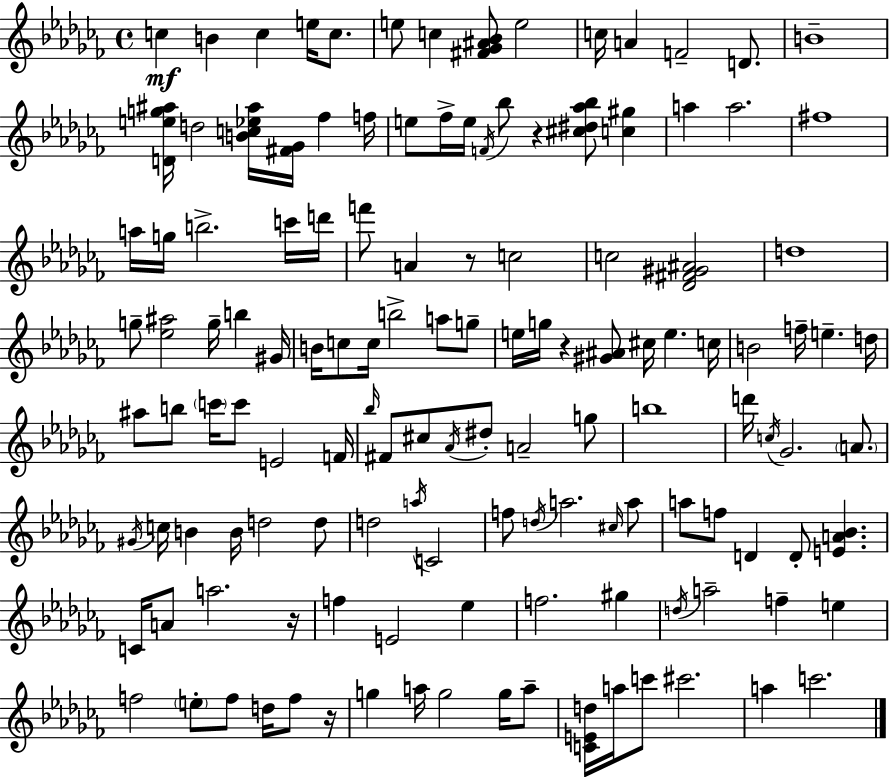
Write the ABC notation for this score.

X:1
T:
M:C
L:1/8
K:Abm
!mf!=c2 =B2 =c2 =e/2 =c3/2 | =e =c2 [^FG^AB] =e4 | =c/2 =A2 !tenuto!=F4 =D3/2 | !tenuto!=B8 |
[=D=e=g^a]/2 =d4 [=B=c_e^a]/2 [^F_G]/2 _f2 =f/2 | =e !accent!f/2 =e/2 {/=F/2} b z2 [^c^dab] [=c^g]2 | =a2 =a6 | ^f8 |
=a/2 =g/2 !accent!=b6 =c'/2 =d'/2 | =f' =A2 z =c4 | =c4 [D^F^G^A]4 | =d8 |
!tenuto!=g [e^a]4 !tenuto!=g/2 =b2 ^G/2 | =B/2 =c =c/2 !accent!=b4 =a !tenuto!=g | =e/2 =g/2 z2 [^G^A] ^c/2 =e3 =c/2 | =B4 !tenuto!=f/2 !tenuto!=e3 =d/2 |
^a =b =c'/2 =c' =E4 =F/2 | {b/2} ^F ^c {/A/2} .^d !tenuto!=A4 =g | =b8 | =d'/2 {/=c/2} G6 =A3/2 |
{/^G/2} =c/2 =B2 =B/2 =d4 =d | =d4 {/=a/2} =C4 | =f {/=d/2} =a6 {^c/2} =a | =a =f =D2 .=D [=E=AB]3 |
=C/2 =A =a6 z/2 | =f2 =E4 _e2 | =f6 ^g2 | {/=d/2} !tenuto!=a4 !tenuto!=f2 =e2 |
=f4 .=e =f =d/2 =f z/2 | =g2 =a/2 =g4 =g/2 !tenuto!=a | [=C=E=d]/2 =a/2 =c' ^c'6 | =a2 =c'6 |]